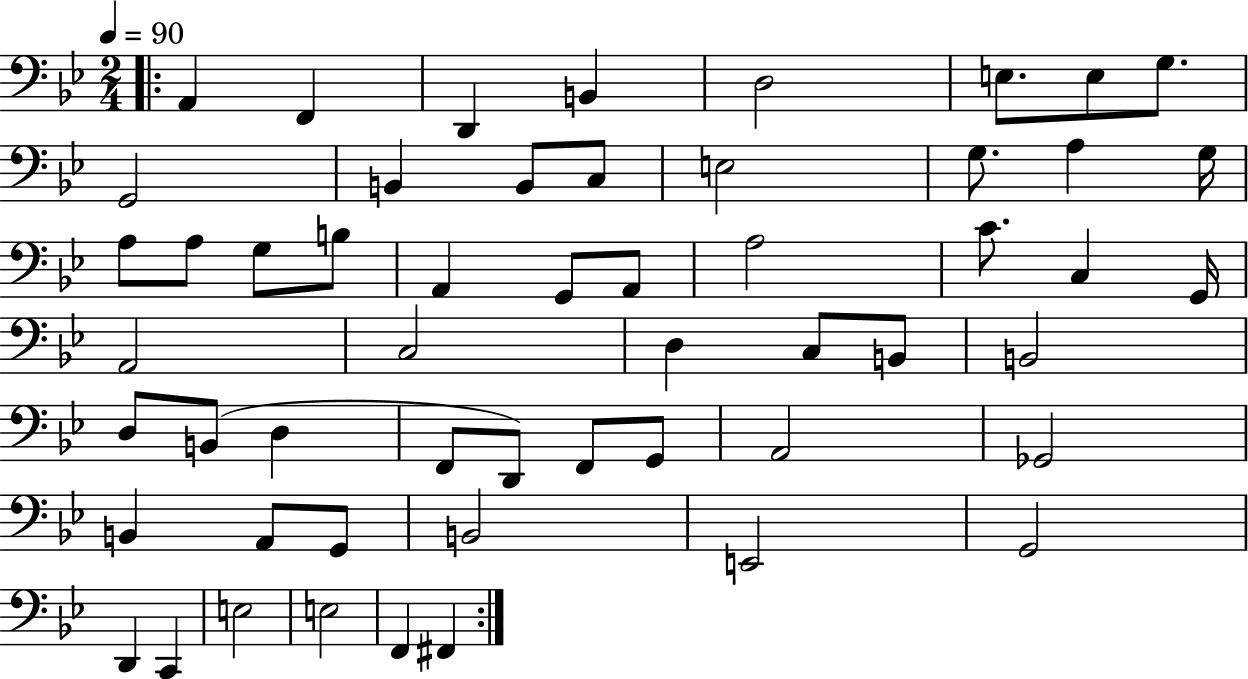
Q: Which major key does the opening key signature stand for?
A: Bb major